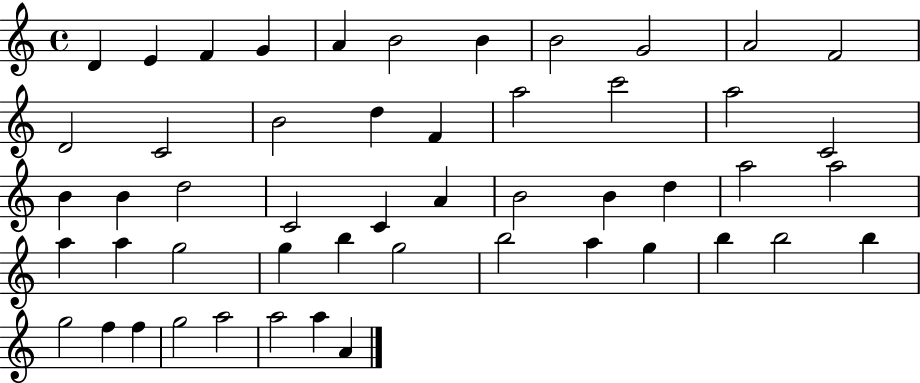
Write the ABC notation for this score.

X:1
T:
M:C
L:1/8
K:C
D2 E2 F2 G2 | A2 B4 B2 | B4 G4 | A4 F4 |
D4 C4 | B4 d2 F2 | a4 c'4 | a4 C4 |
B2 B2 d4 | C4 C2 A2 | B4 B2 d2 | a4 a4 |
a2 a2 g4 | g2 b2 g4 | b4 a2 g2 | b2 b4 b2 |
g4 f2 f2 | g4 a4 | a4 a2 A2 |]